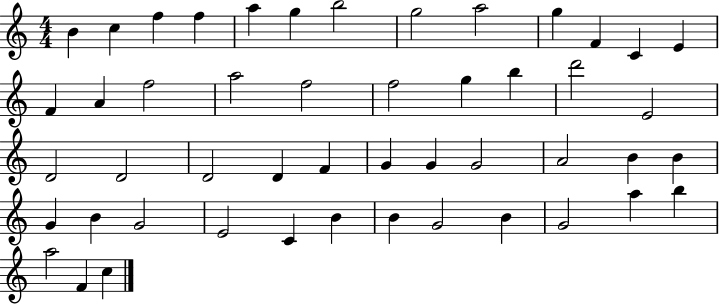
X:1
T:
M:4/4
L:1/8
K:C
B2 c2 f2 f2 | a2 g2 b4 | g4 a4 | g2 F2 C2 E2 |
F2 A2 f4 | a4 f4 | f4 g2 b2 | d'4 E4 |
D4 D4 | D4 D2 F2 | G2 G2 G4 | A4 B2 B2 |
G2 B2 G4 | E4 C2 B2 | B2 G4 B2 | G4 a2 b2 |
a4 F2 c2 |]